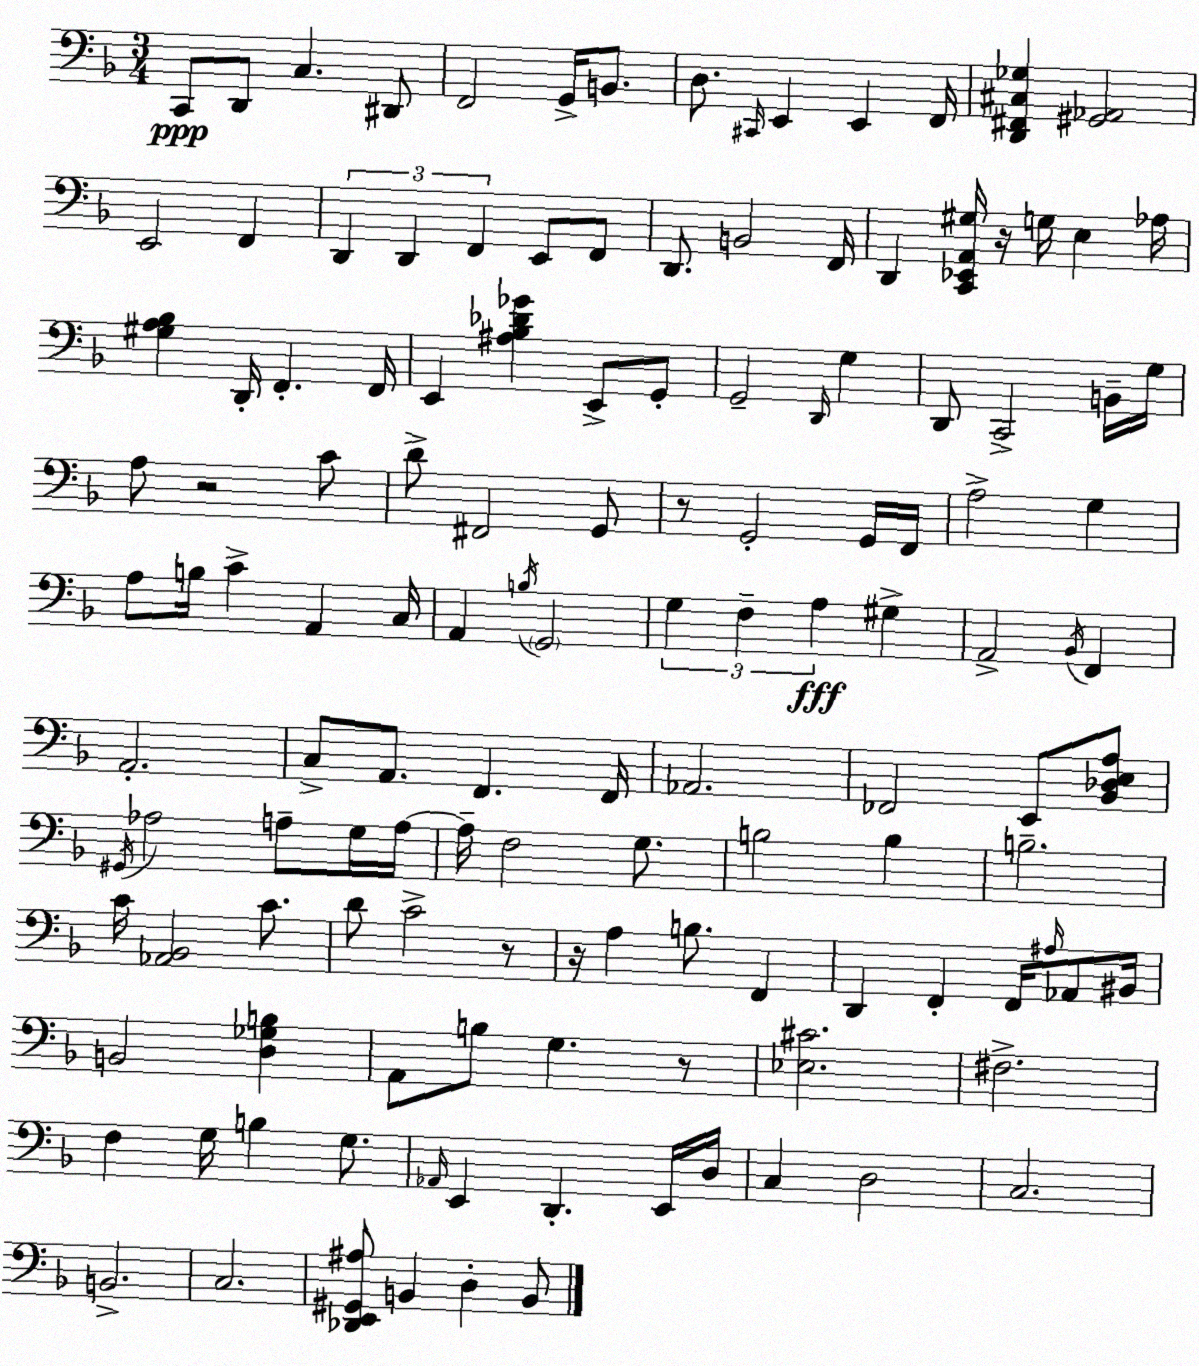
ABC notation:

X:1
T:
M:3/4
L:1/8
K:Dm clef=bass
!ppp!C,, D,, C,3 ^D,, | F,,4 !accent!G,,/2 =B,,3/2 | D,3/2 {^C,,/2} E,,2 E,,2 F,,/2 | [D,,^F,,^C,_G,]2 [^G,,_A,,]4 |
E,,4 F,,2 | (3D,,2 D,,2 F,,2 E,, F,, | D,,3/2 =B,,4 F,,/2 | D,,2 [C,,_E,,A,,^G,]/2 z/2 =G,/2 =E,2 _A,/2 |
[^G,A,B,]2 .D,,/2 .F,,3 F,,/2 | E,,2 [^A,B,_D_G]2 !accent!E,, .=G,, | !tenuto!G,,4 {D,,/2} G,2 | D,, !accent!C,,4 !tenuto!=B,,/2 G,/2 |
A, z4 C | !accent!D ^F,,4 G,, | z .G,,4 G,,/2 F,,/2 | !accent!A,4 G,2 |
A, =B,/2 !accent!C2 A,,2 C,/2 | A,,2 {/=B,/2} G,,4 | (3G,2 !tenuto!F,2 !fff!A,2 !accent!^G,2 | !accent!A,,4 {/B,,/2} F,,2 |
.A,,6 | !accent!C, A,,3/2 F,,3 F,,/2 | _A,,6 | _F,,4 E,, [B,,_D,E,A,] |
{/^G,,/2} _A,4 !tenuto!=A, =G,/2 =A,/2- | !tenuto!A,/2 F,4 G,3/2 | =B,4 =B,2 | !tenuto!=B,6 |
C/2 [_A,,B,,]4 C3/2 | D !accent!C4 z | z/2 A,2 =B,3/2 F,,2 | D,,2 .F,,2 F,,/2 {^A,/2} _A,, ^B,,/2 |
=B,,4 [D,_G,=B,]2 | A,, =B, G,3 z | [_E,^C]6 | !accent!^F,6 |
F,2 G,/2 =B,2 G,3/2 | {_A,,/2} E,,2 .D,,3 E,,/2 D,/2 | C,2 D,4 | C,6 |
!accent!=B,,6 | C,6 | [_D,,E,,^G,,^A,] =B,,2 .=D,2 =B,, |]